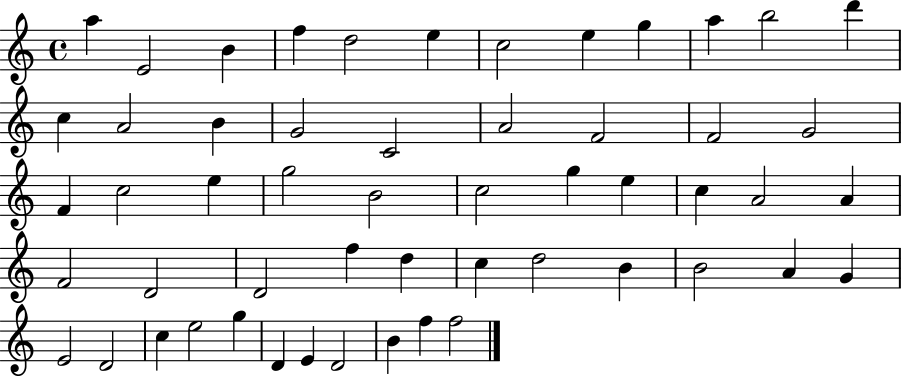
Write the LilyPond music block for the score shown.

{
  \clef treble
  \time 4/4
  \defaultTimeSignature
  \key c \major
  a''4 e'2 b'4 | f''4 d''2 e''4 | c''2 e''4 g''4 | a''4 b''2 d'''4 | \break c''4 a'2 b'4 | g'2 c'2 | a'2 f'2 | f'2 g'2 | \break f'4 c''2 e''4 | g''2 b'2 | c''2 g''4 e''4 | c''4 a'2 a'4 | \break f'2 d'2 | d'2 f''4 d''4 | c''4 d''2 b'4 | b'2 a'4 g'4 | \break e'2 d'2 | c''4 e''2 g''4 | d'4 e'4 d'2 | b'4 f''4 f''2 | \break \bar "|."
}